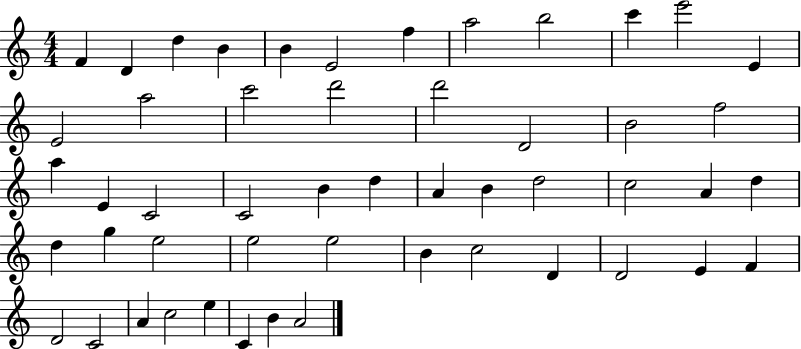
{
  \clef treble
  \numericTimeSignature
  \time 4/4
  \key c \major
  f'4 d'4 d''4 b'4 | b'4 e'2 f''4 | a''2 b''2 | c'''4 e'''2 e'4 | \break e'2 a''2 | c'''2 d'''2 | d'''2 d'2 | b'2 f''2 | \break a''4 e'4 c'2 | c'2 b'4 d''4 | a'4 b'4 d''2 | c''2 a'4 d''4 | \break d''4 g''4 e''2 | e''2 e''2 | b'4 c''2 d'4 | d'2 e'4 f'4 | \break d'2 c'2 | a'4 c''2 e''4 | c'4 b'4 a'2 | \bar "|."
}